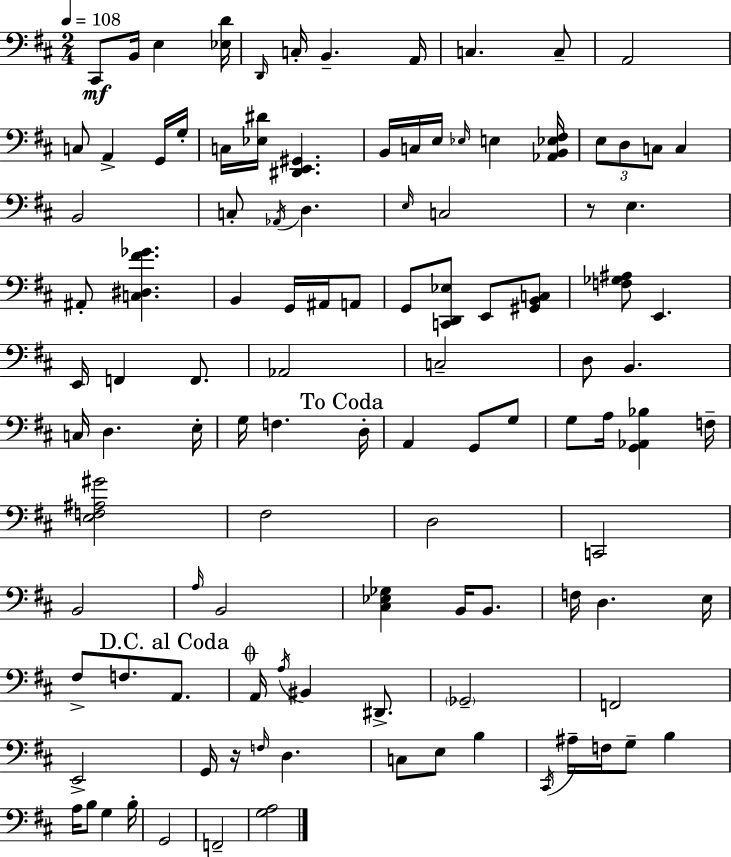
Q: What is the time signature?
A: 2/4